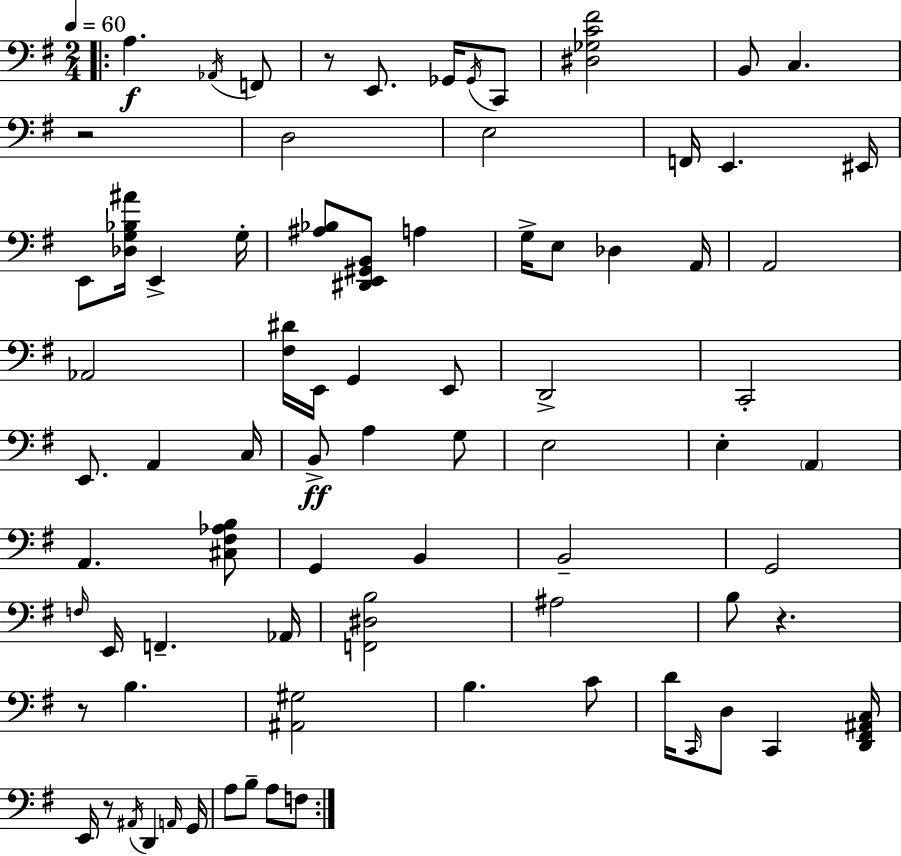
X:1
T:
M:2/4
L:1/8
Q:1/4=60
K:Em clef=bass
|: !f!A,3 {/_A,,/2} =F,, | z E,,3/2 _G,,/2 {/_G,,/2} C,, | [^D,_G,CF]4 | B,, C,3 |
z4 | D,4 | E,4 | =F,,/2 E,,3 ^E,,/2 |
E,, [_D,G,_B,^A]/2 !accent!E,,2 .G,/2 | [^A,_B,] [^D,,E,,^G,,=B,,] =A,2 | !accent!G,/2 E, _D,2 A,,/2 | A,,4 |
_A,,4 | [F,^D]/2 E,,/2 G,,2 E,, | !accent!D,,4 | .C,,4 |
E,,3/2 A,,2 C,/2 | !ff!!accent!B,, A,2 G, | E,4 | .E,2 A,,2 |
A,,3 [^C,F,_A,B,] | G,,2 B,,2 | !tenuto!B,,4 | G,,4 |
{=F,/2} E,,/2 !tenuto!=F,,3 _A,,/2 | [=F,,^D,B,]4 | ^A,4 | B, z3 |
z B,3 | [^A,,^G,]4 | B,3 C | D/2 {C,,/2} D, C,,2 [D,,F,,^A,,C,]/2 |
E,,/2 z {/^A,,/2} D,,2 {=A,,/2} G,,/2 | A, !tenuto!B, A, =F, :|